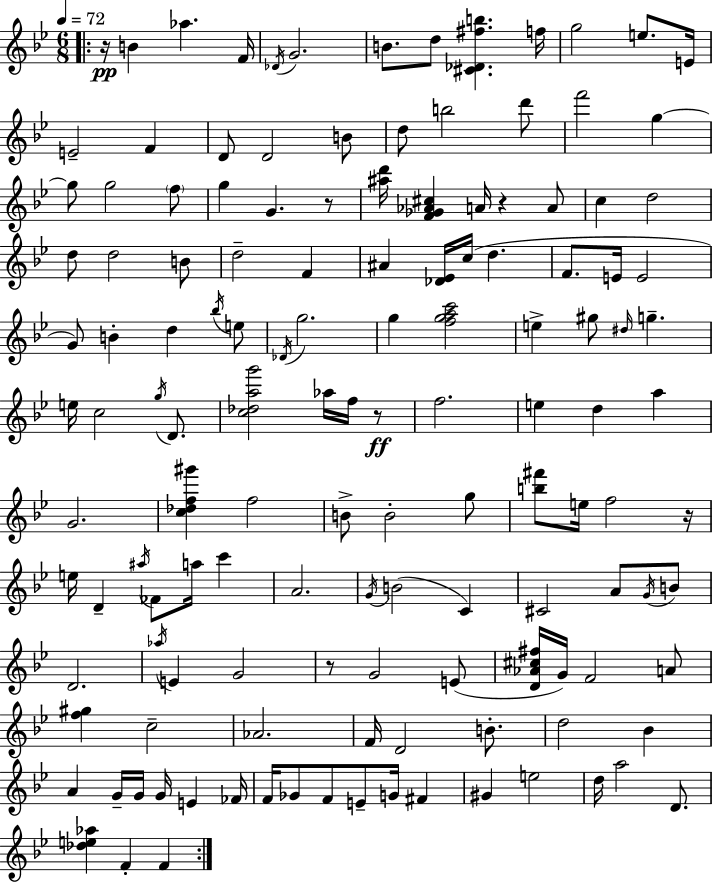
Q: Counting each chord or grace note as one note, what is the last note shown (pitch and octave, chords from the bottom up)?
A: F4